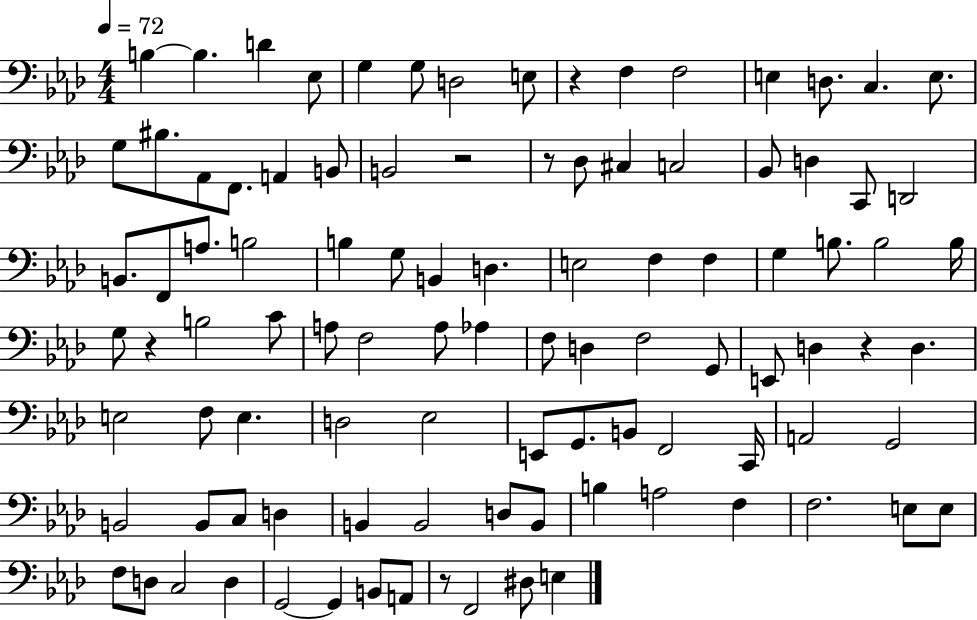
{
  \clef bass
  \numericTimeSignature
  \time 4/4
  \key aes \major
  \tempo 4 = 72
  b4~ b4. d'4 ees8 | g4 g8 d2 e8 | r4 f4 f2 | e4 d8. c4. e8. | \break g8 bis8. aes,8 f,8. a,4 b,8 | b,2 r2 | r8 des8 cis4 c2 | bes,8 d4 c,8 d,2 | \break b,8. f,8 a8. b2 | b4 g8 b,4 d4. | e2 f4 f4 | g4 b8. b2 b16 | \break g8 r4 b2 c'8 | a8 f2 a8 aes4 | f8 d4 f2 g,8 | e,8 d4 r4 d4. | \break e2 f8 e4. | d2 ees2 | e,8 g,8. b,8 f,2 c,16 | a,2 g,2 | \break b,2 b,8 c8 d4 | b,4 b,2 d8 b,8 | b4 a2 f4 | f2. e8 e8 | \break f8 d8 c2 d4 | g,2~ g,4 b,8 a,8 | r8 f,2 dis8 e4 | \bar "|."
}